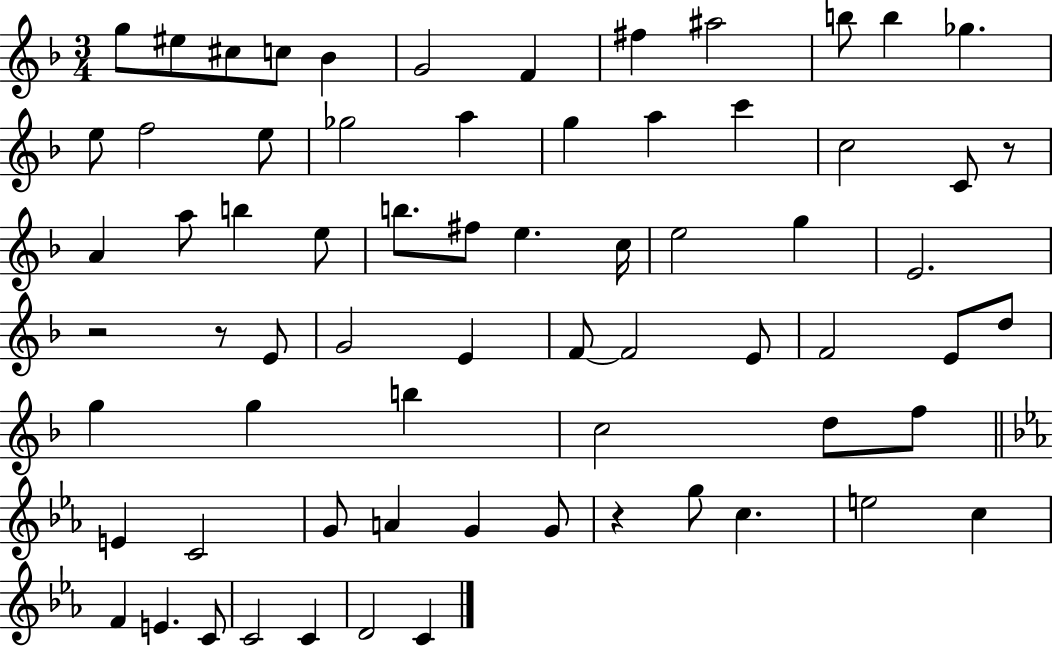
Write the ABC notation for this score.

X:1
T:
M:3/4
L:1/8
K:F
g ^e ^c =c B2 | G4 F2 | ^f2 ^a4 | =b =b2 _g3 |
e f4 e | _g4 a2 | g2 a2 c'2 | c4 C z |
A2 a =b2 e | =b3/2 ^f e3 c/2 | e4 g2 | E6 |
z4 z E | G4 E2 | F- F4 E | F4 E d |
g2 g2 =b2 | c4 d f ||
K:Eb
=E2 C4 | G =A2 G2 G | z2 g c3 | =e4 c2 |
F2 =E3 C | C4 C2 | D4 C2 |]